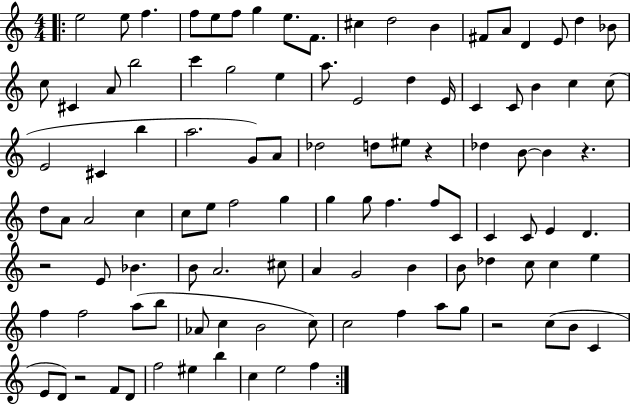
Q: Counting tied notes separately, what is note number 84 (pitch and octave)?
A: C5